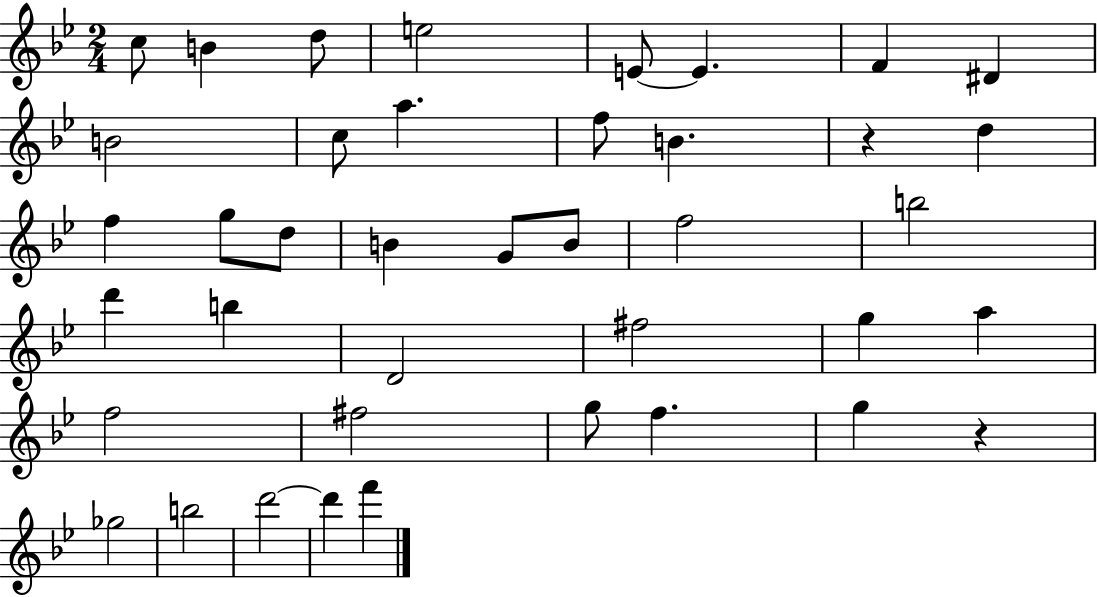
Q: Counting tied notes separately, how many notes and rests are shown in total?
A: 40